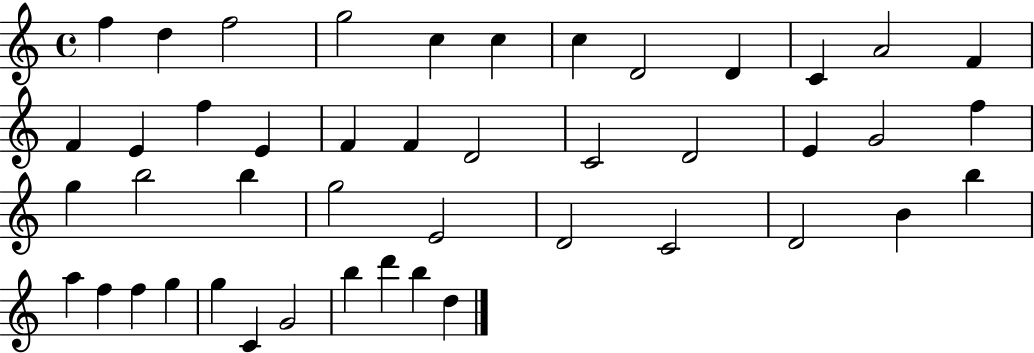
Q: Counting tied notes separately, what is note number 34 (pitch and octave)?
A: B5